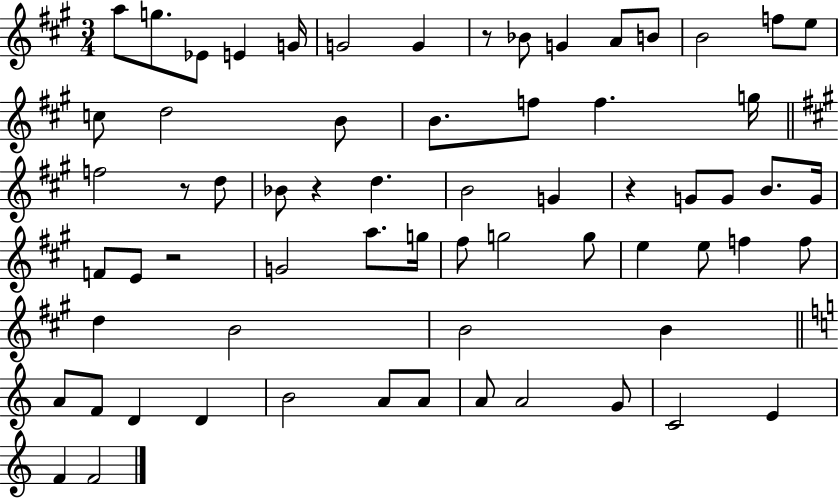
{
  \clef treble
  \numericTimeSignature
  \time 3/4
  \key a \major
  a''8 g''8. ees'8 e'4 g'16 | g'2 g'4 | r8 bes'8 g'4 a'8 b'8 | b'2 f''8 e''8 | \break c''8 d''2 b'8 | b'8. f''8 f''4. g''16 | \bar "||" \break \key a \major f''2 r8 d''8 | bes'8 r4 d''4. | b'2 g'4 | r4 g'8 g'8 b'8. g'16 | \break f'8 e'8 r2 | g'2 a''8. g''16 | fis''8 g''2 g''8 | e''4 e''8 f''4 f''8 | \break d''4 b'2 | b'2 b'4 | \bar "||" \break \key c \major a'8 f'8 d'4 d'4 | b'2 a'8 a'8 | a'8 a'2 g'8 | c'2 e'4 | \break f'4 f'2 | \bar "|."
}